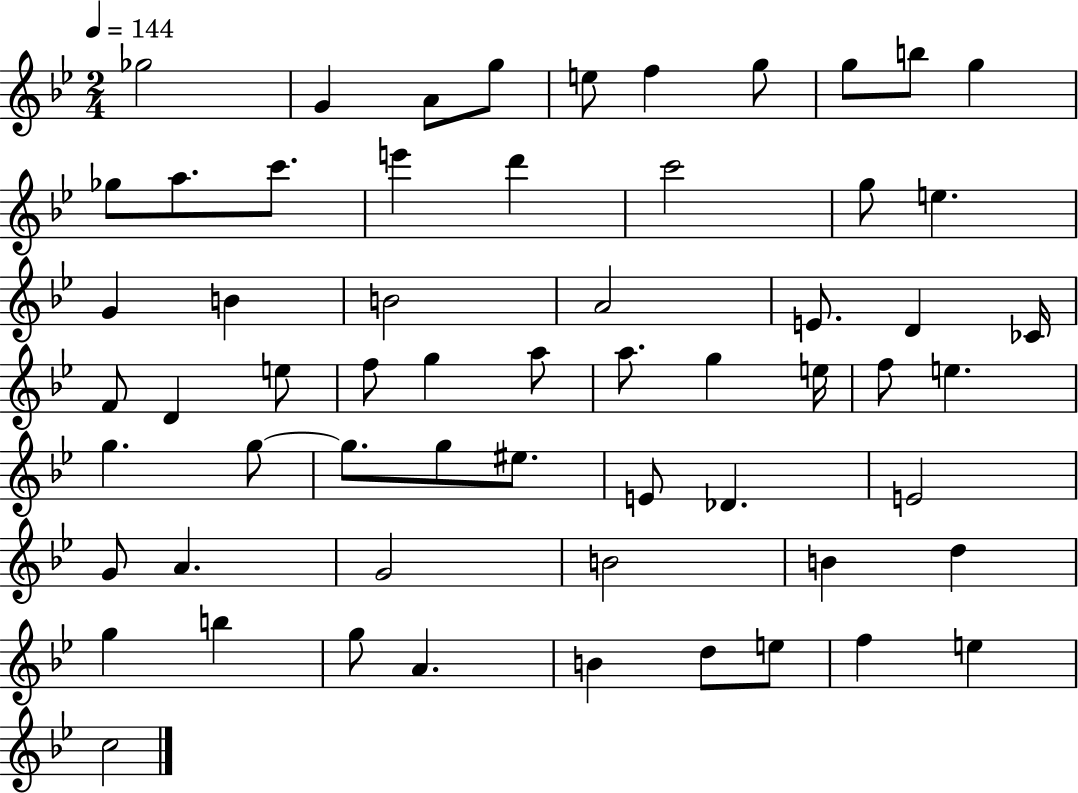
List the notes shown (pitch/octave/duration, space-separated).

Gb5/h G4/q A4/e G5/e E5/e F5/q G5/e G5/e B5/e G5/q Gb5/e A5/e. C6/e. E6/q D6/q C6/h G5/e E5/q. G4/q B4/q B4/h A4/h E4/e. D4/q Cb4/s F4/e D4/q E5/e F5/e G5/q A5/e A5/e. G5/q E5/s F5/e E5/q. G5/q. G5/e G5/e. G5/e E#5/e. E4/e Db4/q. E4/h G4/e A4/q. G4/h B4/h B4/q D5/q G5/q B5/q G5/e A4/q. B4/q D5/e E5/e F5/q E5/q C5/h